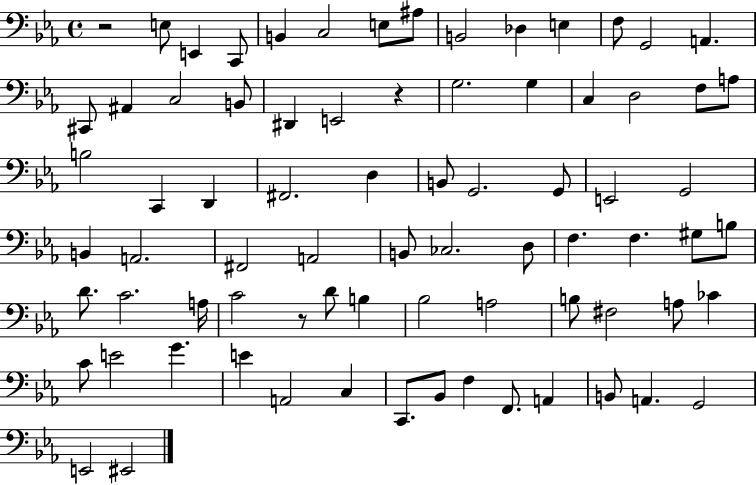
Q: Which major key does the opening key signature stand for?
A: Eb major